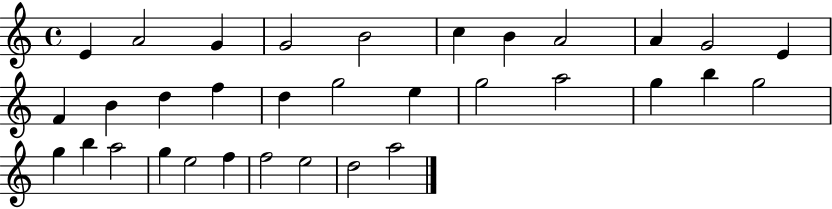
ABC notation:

X:1
T:
M:C
L:1/8
K:C
E2 A4 G2 | G4 B4 | c2 B2 A4 | A2 G4 E2 |
F2 B2 d2 f2 | d2 g4 e2 | g4 a4 | g2 b2 g4 |
g2 b2 a4 | g2 e4 f2 | f4 e4 | d4 a4 |]